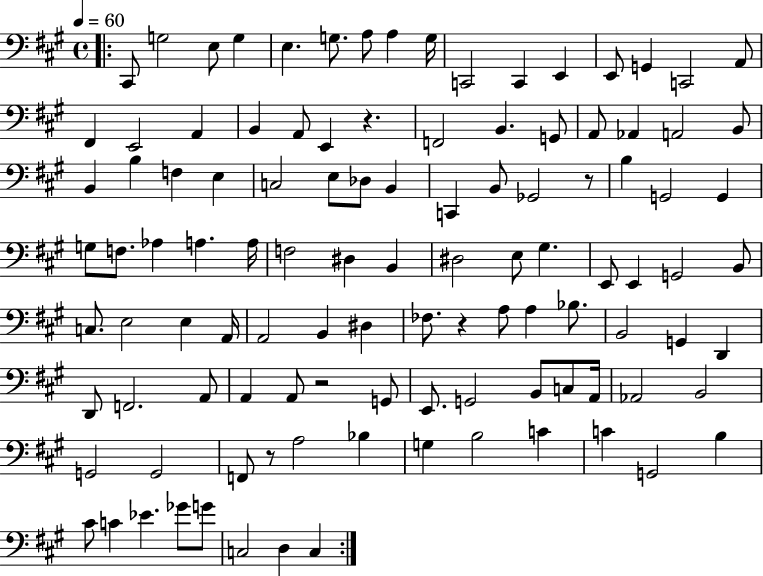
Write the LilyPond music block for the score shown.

{
  \clef bass
  \time 4/4
  \defaultTimeSignature
  \key a \major
  \tempo 4 = 60
  \repeat volta 2 { \bar ".|:" cis,8 g2 e8 g4 | e4. g8. a8 a4 g16 | c,2 c,4 e,4 | e,8 g,4 c,2 a,8 | \break fis,4 e,2 a,4 | b,4 a,8 e,4 r4. | f,2 b,4. g,8 | a,8 aes,4 a,2 b,8 | \break b,4 b4 f4 e4 | c2 e8 des8 b,4 | c,4 b,8 ges,2 r8 | b4 g,2 g,4 | \break g8 f8. aes4 a4. a16 | f2 dis4 b,4 | dis2 e8 gis4. | e,8 e,4 g,2 b,8 | \break c8. e2 e4 a,16 | a,2 b,4 dis4 | fes8. r4 a8 a4 bes8. | b,2 g,4 d,4 | \break d,8 f,2. a,8 | a,4 a,8 r2 g,8 | e,8. g,2 b,8 c8 a,16 | aes,2 b,2 | \break g,2 g,2 | f,8 r8 a2 bes4 | g4 b2 c'4 | c'4 g,2 b4 | \break cis'8 c'4 ees'4. ges'8 g'8 | c2 d4 c4 | }
}